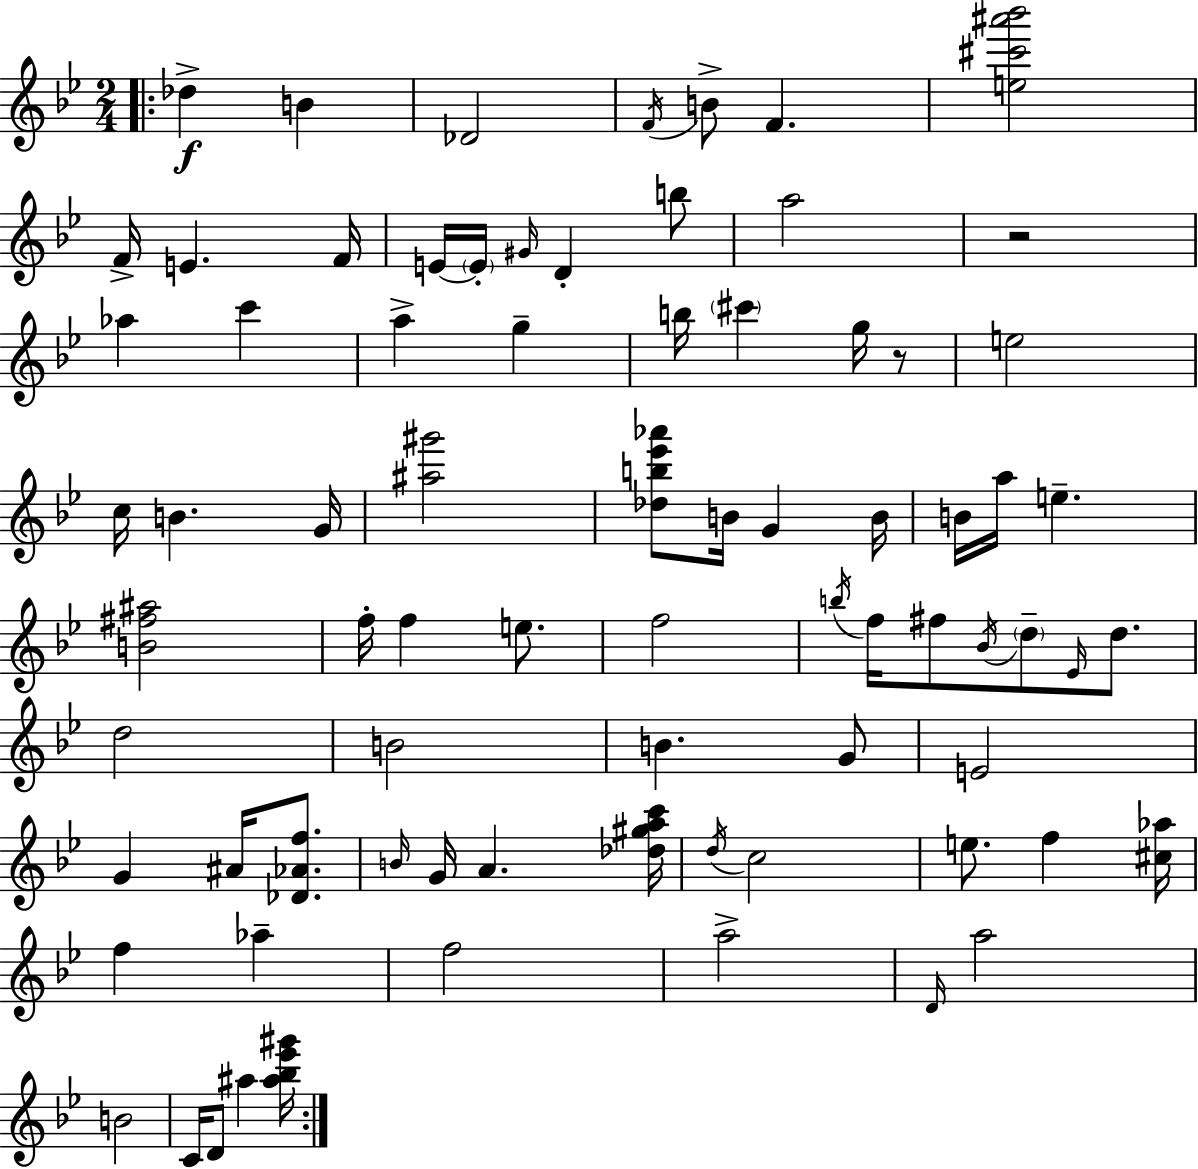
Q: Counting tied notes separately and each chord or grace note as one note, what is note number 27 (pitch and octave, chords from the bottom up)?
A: G4